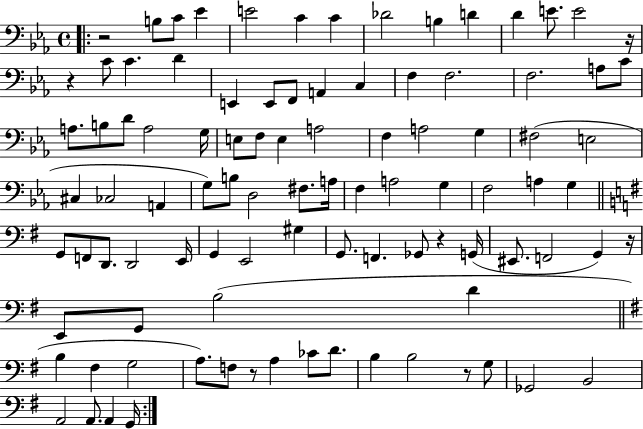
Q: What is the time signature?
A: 4/4